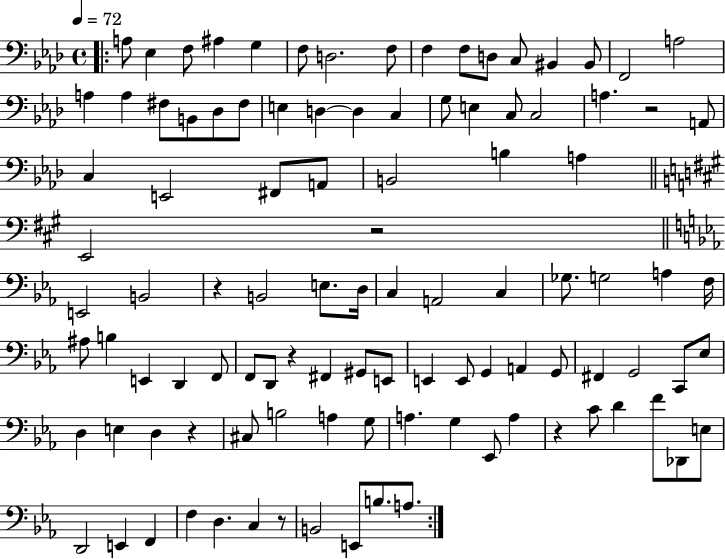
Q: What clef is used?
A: bass